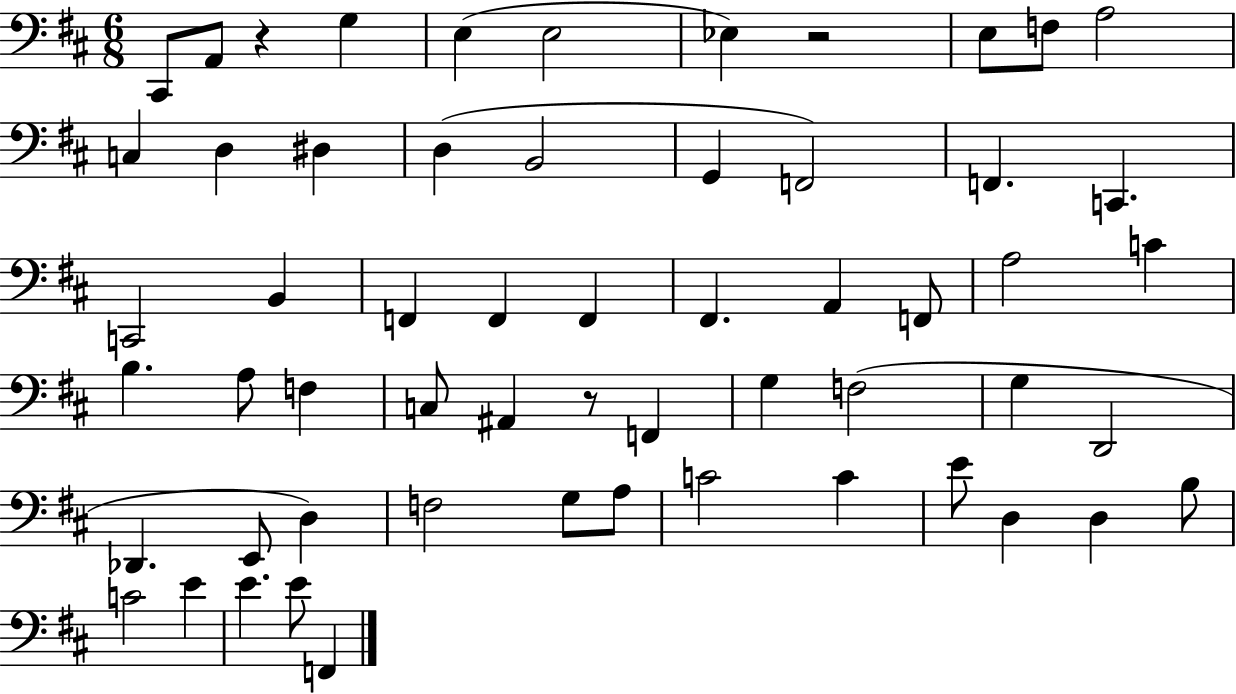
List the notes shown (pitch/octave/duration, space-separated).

C#2/e A2/e R/q G3/q E3/q E3/h Eb3/q R/h E3/e F3/e A3/h C3/q D3/q D#3/q D3/q B2/h G2/q F2/h F2/q. C2/q. C2/h B2/q F2/q F2/q F2/q F#2/q. A2/q F2/e A3/h C4/q B3/q. A3/e F3/q C3/e A#2/q R/e F2/q G3/q F3/h G3/q D2/h Db2/q. E2/e D3/q F3/h G3/e A3/e C4/h C4/q E4/e D3/q D3/q B3/e C4/h E4/q E4/q. E4/e F2/q